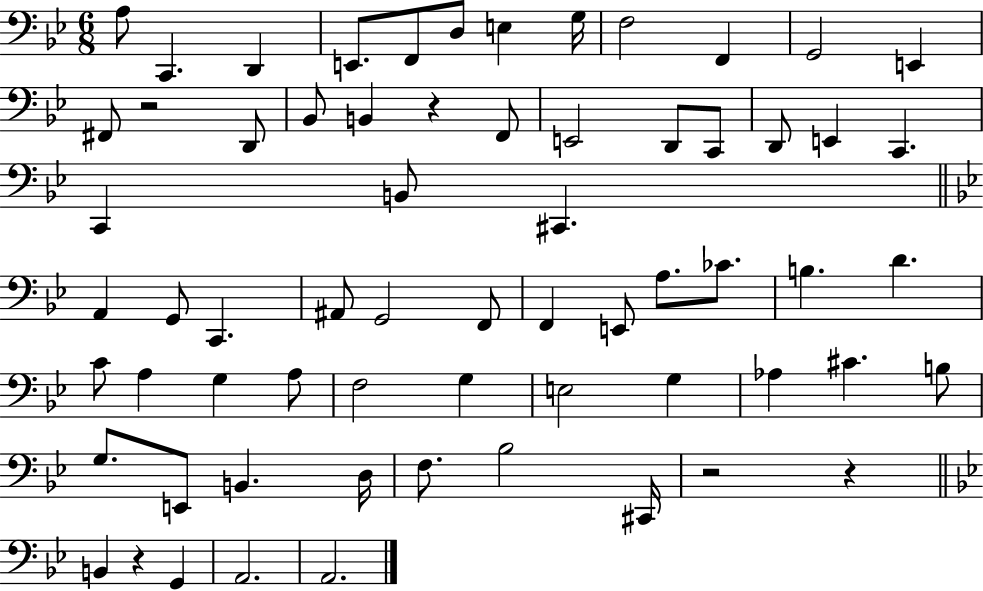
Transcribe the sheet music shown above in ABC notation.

X:1
T:
M:6/8
L:1/8
K:Bb clef=bass
A, C,,3 D,,2 | =E,,3/2 F,, D, =E,2 G,/2 | F,4 F,,2 | G,,4 =E,,2 |
^F,, z4 D,, | B,, =B,,2 z2 F,, | =E,,4 D,, C,, | D,, =E,,2 C,,3 |
C,,2 =B,, ^C,,3 ||
K:Bb clef=bass
A,,2 G,, C,,3 | ^A,, G,,4 F,, | F,,2 =E,, A,3/2 _C3/2 | =B,3 D3 |
C A,2 G,2 A, | F,4 G,2 | =E,4 G,2 | _A,2 ^C3 =B, |
G,3/2 =E,, =B,,3 D,/2 | F,3/2 B,4 ^C,,/2 | z4 z2 ||
K:Bb clef=bass
=B,,2 z2 G,,2 | A,,6 | A,,6 |]